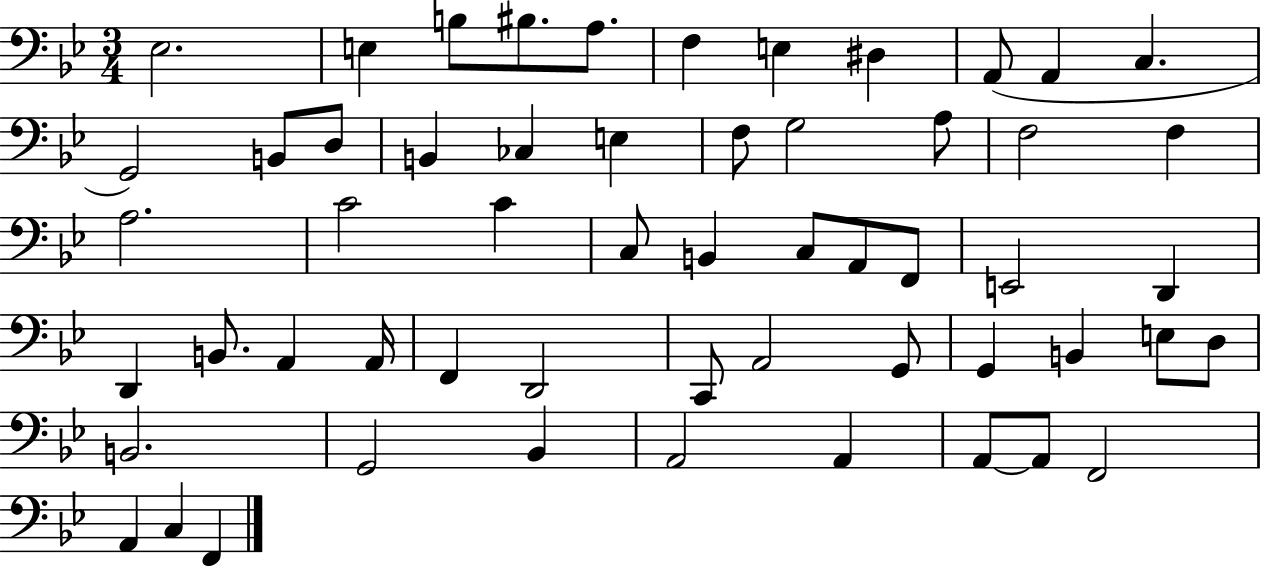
Eb3/h. E3/q B3/e B#3/e. A3/e. F3/q E3/q D#3/q A2/e A2/q C3/q. G2/h B2/e D3/e B2/q Cb3/q E3/q F3/e G3/h A3/e F3/h F3/q A3/h. C4/h C4/q C3/e B2/q C3/e A2/e F2/e E2/h D2/q D2/q B2/e. A2/q A2/s F2/q D2/h C2/e A2/h G2/e G2/q B2/q E3/e D3/e B2/h. G2/h Bb2/q A2/h A2/q A2/e A2/e F2/h A2/q C3/q F2/q